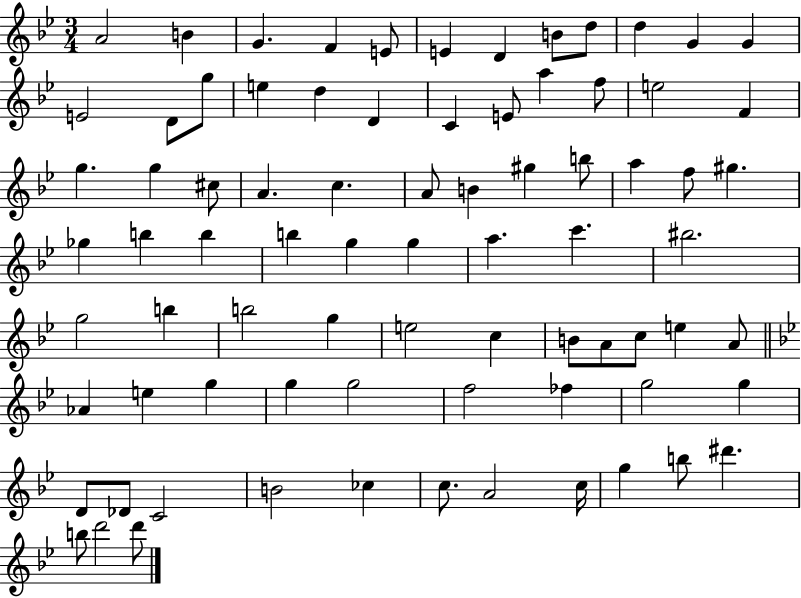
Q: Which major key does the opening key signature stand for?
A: Bb major